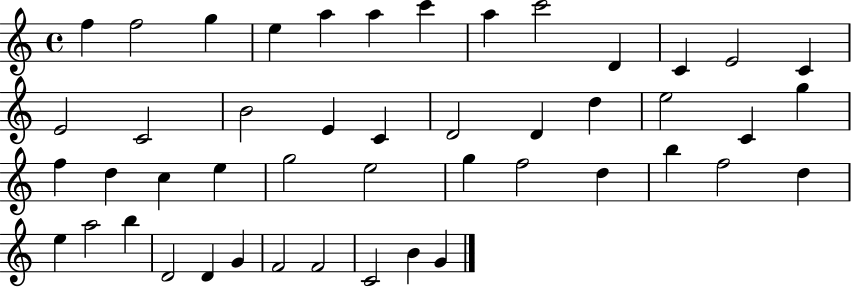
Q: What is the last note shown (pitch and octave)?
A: G4